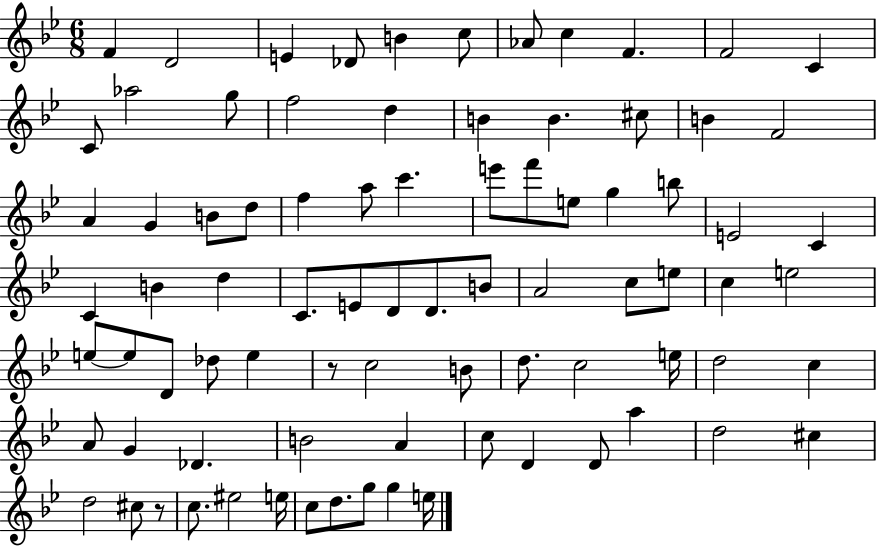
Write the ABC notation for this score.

X:1
T:
M:6/8
L:1/8
K:Bb
F2 D4 | =E2 _D =B2 c | _A c2 F3 | F4 C2 |
C _a4 g | f4 d2 | =B2 =B3 ^c | =B2 F4 |
A2 G2 =B d | f2 a c'3 | =e' f' =e g2 =b | =E4 C2 |
C2 =B2 d2 | C3/2 =E D D3/2 =B | A4 c =e | c2 =e4 |
=e- =e D _d =e2 | z c4 =B | d3/2 c4 =e/2 | d4 c2 |
A G2 _D3 | =B4 A2 | c D2 D a2 | d4 ^c2 |
d4 ^c z | c3/2 ^e4 =e/2 | c d3/2 g g2 =e/2 |]